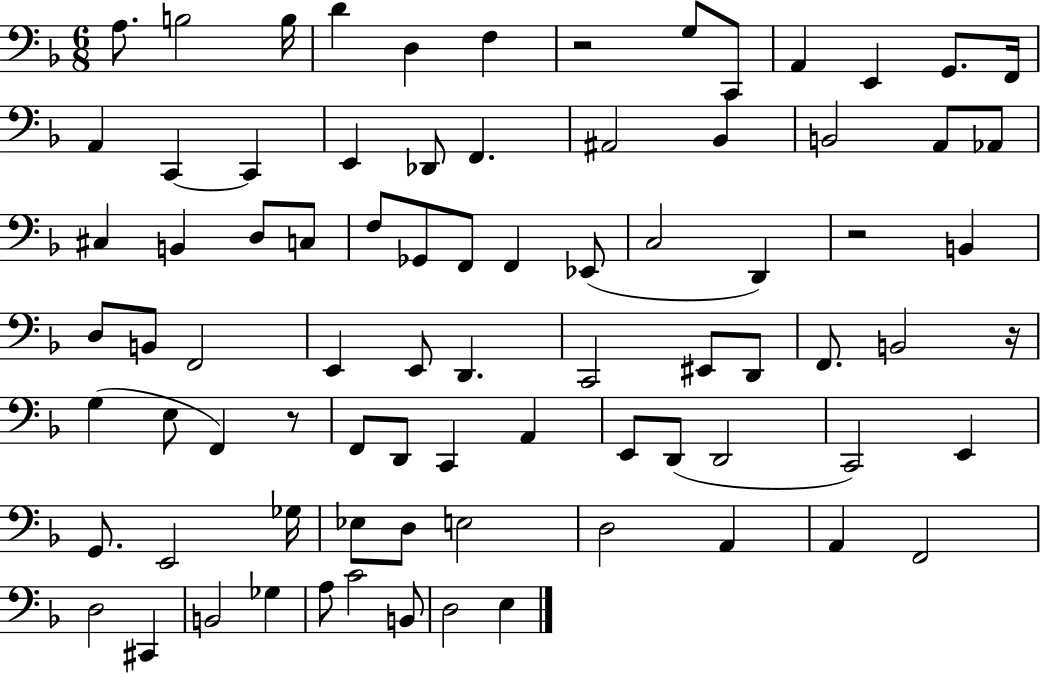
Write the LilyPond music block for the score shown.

{
  \clef bass
  \numericTimeSignature
  \time 6/8
  \key f \major
  a8. b2 b16 | d'4 d4 f4 | r2 g8 c,8 | a,4 e,4 g,8. f,16 | \break a,4 c,4~ c,4 | e,4 des,8 f,4. | ais,2 bes,4 | b,2 a,8 aes,8 | \break cis4 b,4 d8 c8 | f8 ges,8 f,8 f,4 ees,8( | c2 d,4) | r2 b,4 | \break d8 b,8 f,2 | e,4 e,8 d,4. | c,2 eis,8 d,8 | f,8. b,2 r16 | \break g4( e8 f,4) r8 | f,8 d,8 c,4 a,4 | e,8 d,8( d,2 | c,2) e,4 | \break g,8. e,2 ges16 | ees8 d8 e2 | d2 a,4 | a,4 f,2 | \break d2 cis,4 | b,2 ges4 | a8 c'2 b,8 | d2 e4 | \break \bar "|."
}